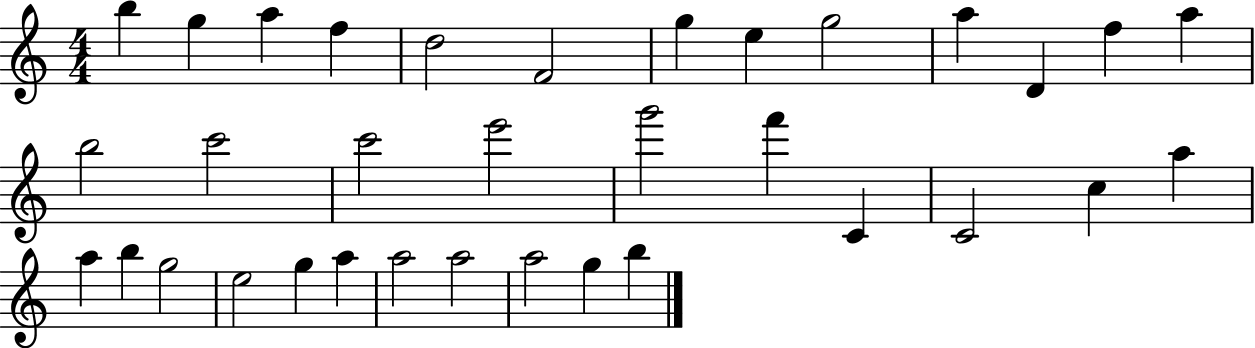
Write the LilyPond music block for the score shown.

{
  \clef treble
  \numericTimeSignature
  \time 4/4
  \key c \major
  b''4 g''4 a''4 f''4 | d''2 f'2 | g''4 e''4 g''2 | a''4 d'4 f''4 a''4 | \break b''2 c'''2 | c'''2 e'''2 | g'''2 f'''4 c'4 | c'2 c''4 a''4 | \break a''4 b''4 g''2 | e''2 g''4 a''4 | a''2 a''2 | a''2 g''4 b''4 | \break \bar "|."
}